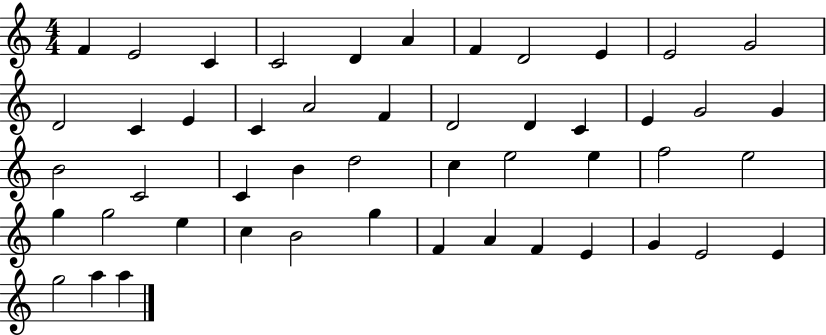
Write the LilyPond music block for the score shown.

{
  \clef treble
  \numericTimeSignature
  \time 4/4
  \key c \major
  f'4 e'2 c'4 | c'2 d'4 a'4 | f'4 d'2 e'4 | e'2 g'2 | \break d'2 c'4 e'4 | c'4 a'2 f'4 | d'2 d'4 c'4 | e'4 g'2 g'4 | \break b'2 c'2 | c'4 b'4 d''2 | c''4 e''2 e''4 | f''2 e''2 | \break g''4 g''2 e''4 | c''4 b'2 g''4 | f'4 a'4 f'4 e'4 | g'4 e'2 e'4 | \break g''2 a''4 a''4 | \bar "|."
}